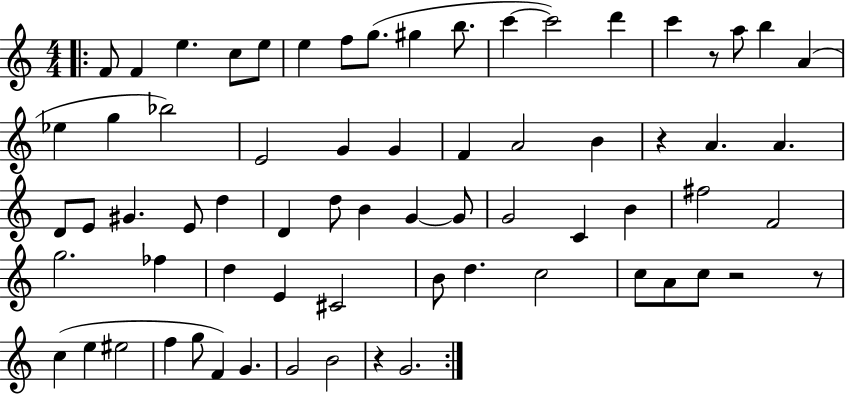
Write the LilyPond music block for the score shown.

{
  \clef treble
  \numericTimeSignature
  \time 4/4
  \key c \major
  \repeat volta 2 { \bar ".|:" f'8 f'4 e''4. c''8 e''8 | e''4 f''8 g''8.( gis''4 b''8. | c'''4~ c'''2) d'''4 | c'''4 r8 a''8 b''4 a'4( | \break ees''4 g''4 bes''2) | e'2 g'4 g'4 | f'4 a'2 b'4 | r4 a'4. a'4. | \break d'8 e'8 gis'4. e'8 d''4 | d'4 d''8 b'4 g'4~ g'8 | g'2 c'4 b'4 | fis''2 f'2 | \break g''2. fes''4 | d''4 e'4 cis'2 | b'8 d''4. c''2 | c''8 a'8 c''8 r2 r8 | \break c''4( e''4 eis''2 | f''4 g''8 f'4) g'4. | g'2 b'2 | r4 g'2. | \break }
}